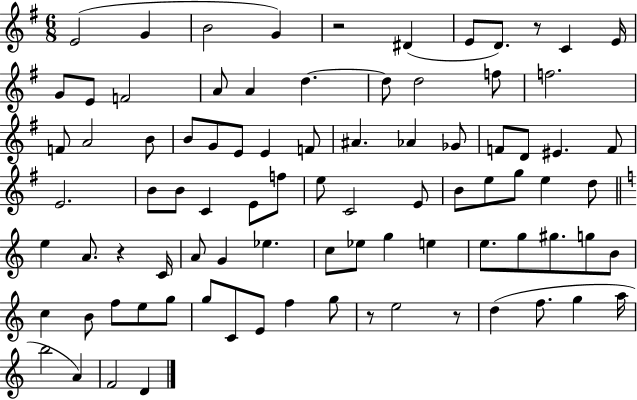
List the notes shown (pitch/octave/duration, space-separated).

E4/h G4/q B4/h G4/q R/h D#4/q E4/e D4/e. R/e C4/q E4/s G4/e E4/e F4/h A4/e A4/q D5/q. D5/e D5/h F5/e F5/h. F4/e A4/h B4/e B4/e G4/e E4/e E4/q F4/e A#4/q. Ab4/q Gb4/e F4/e D4/e E#4/q. F4/e E4/h. B4/e B4/e C4/q E4/e F5/e E5/e C4/h E4/e B4/e E5/e G5/e E5/q D5/e E5/q A4/e. R/q C4/s A4/e G4/q Eb5/q. C5/e Eb5/e G5/q E5/q E5/e. G5/e G#5/e. G5/e B4/e C5/q B4/e F5/e E5/e G5/e G5/e C4/e E4/e F5/q G5/e R/e E5/h R/e D5/q F5/e. G5/q A5/s B5/h A4/q F4/h D4/q